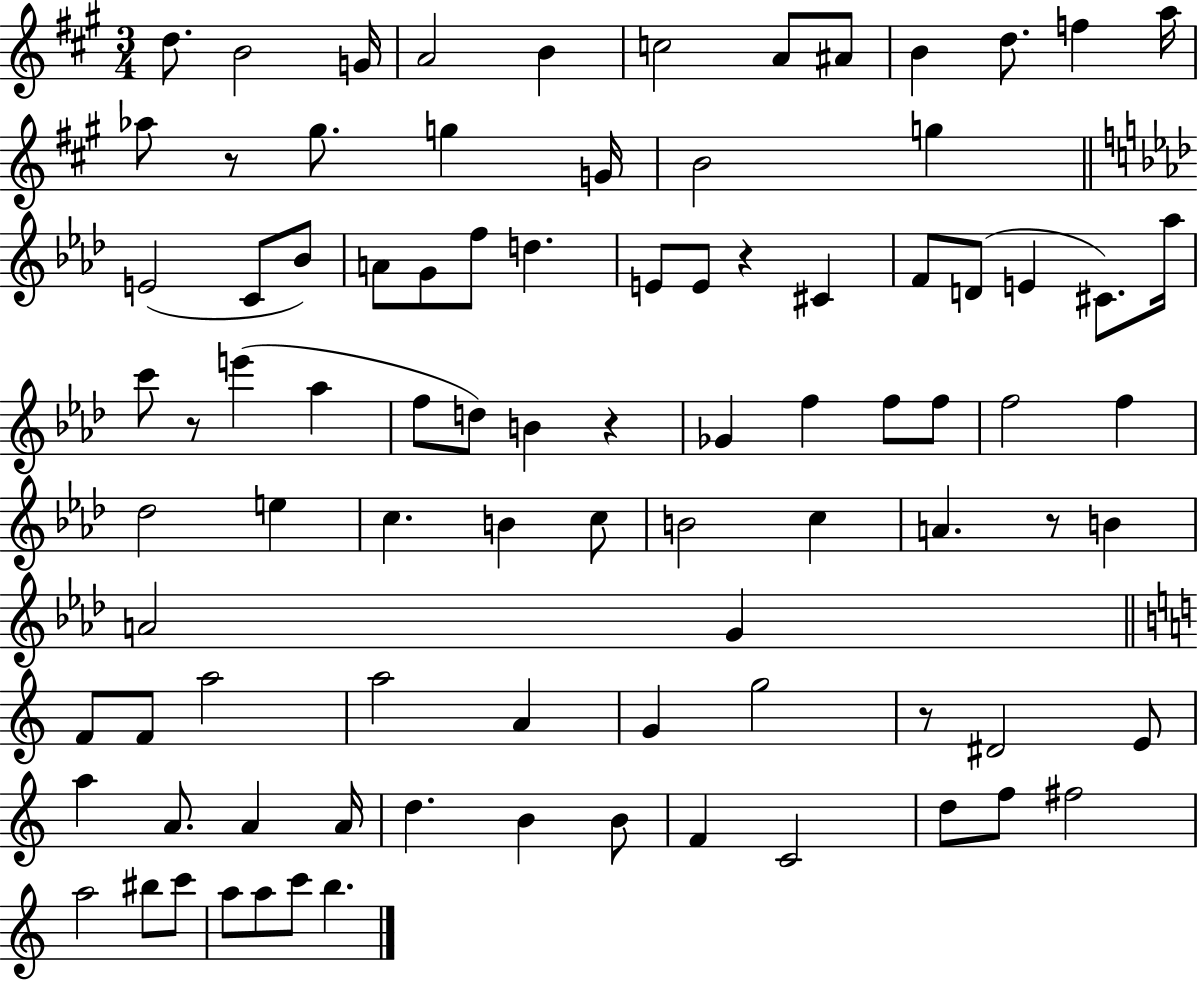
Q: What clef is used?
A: treble